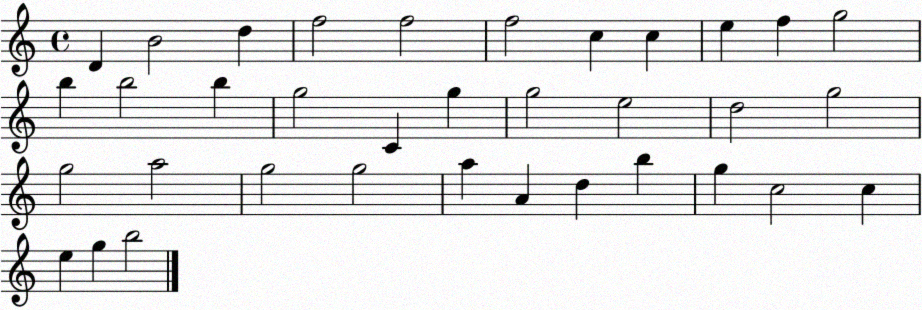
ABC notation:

X:1
T:
M:C
L:1/8
K:C
D2 B4 d2 | f4 f4 | f4 c2 c2 | e2 f2 g4 |
b2 b4 b2 | g4 C2 g2 | g4 e4 | d4 g4 |
g4 a4 | g4 g4 | a2 A2 d2 b2 | g2 c4 c2 |
e2 g2 b4 |]